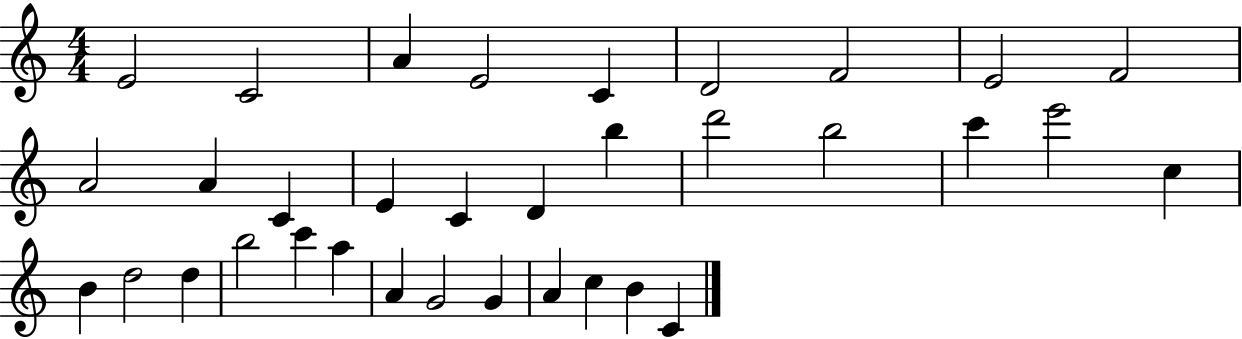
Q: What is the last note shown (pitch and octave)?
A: C4